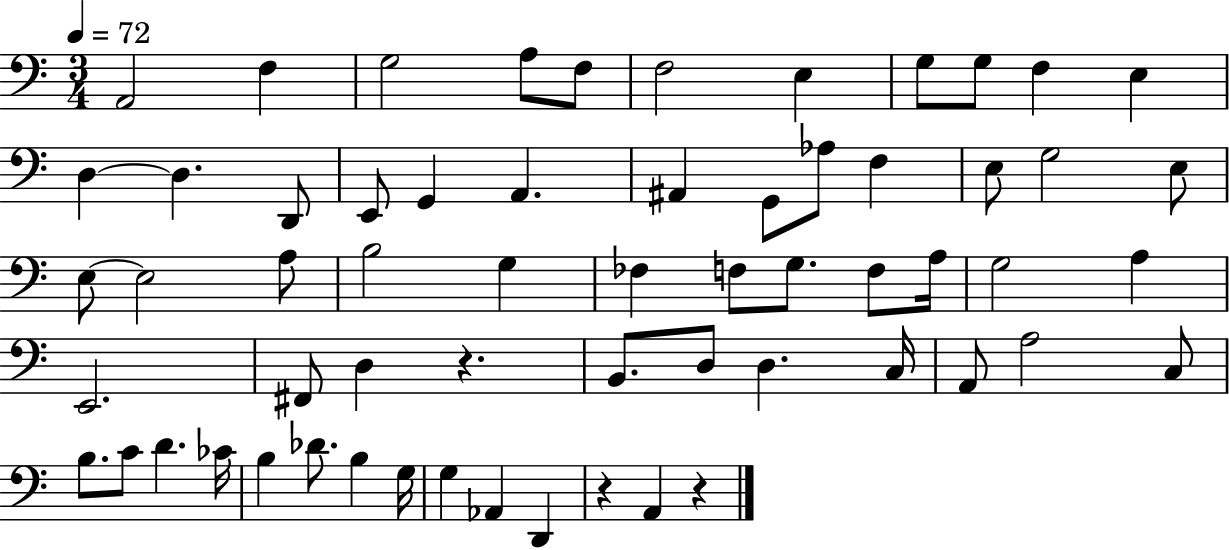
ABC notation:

X:1
T:
M:3/4
L:1/8
Q:1/4=72
K:C clef=bass
A,,4 F,2 | G,4 A, F, | F,4 E,2 | G, G, F,2 E,2 |
D,2- D,3 D,, | E,, G,,2 A,,3 | ^A,,2 G,, _A, F,2 | E, G,4 E, |
E,- E,4 A, | B,4 G,2 | _F,2 =F, G,3/2 =F, A,/2 | G,4 A,2 |
E,,6 | ^F,, D,2 z3 | B,,3/2 D, D,3 C,/2 | A,, A,4 C, |
B,3/2 C D3 _C/2 | B,2 _D3/2 B,2 G,/2 | G,2 _A,,2 D,,2 | z2 A,,2 z2 |]